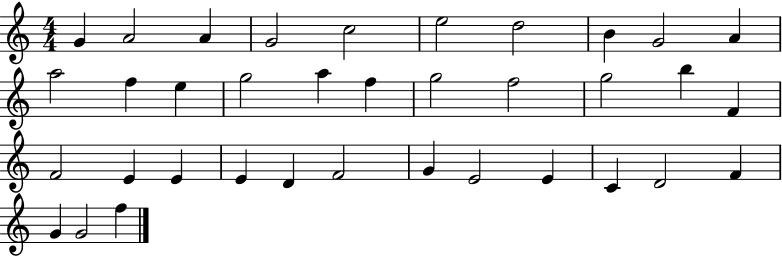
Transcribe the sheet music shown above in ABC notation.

X:1
T:
M:4/4
L:1/8
K:C
G2 A4 A2 | G4 c4 | e4 d4 | B2 G4 A2 |
a4 f2 e2 | g4 a2 f2 | g4 f4 | g4 b2 F2 |
F4 E2 E2 | E2 D2 F4 | G2 E4 E2 | C2 D4 F2 |
G2 G4 f2 |]